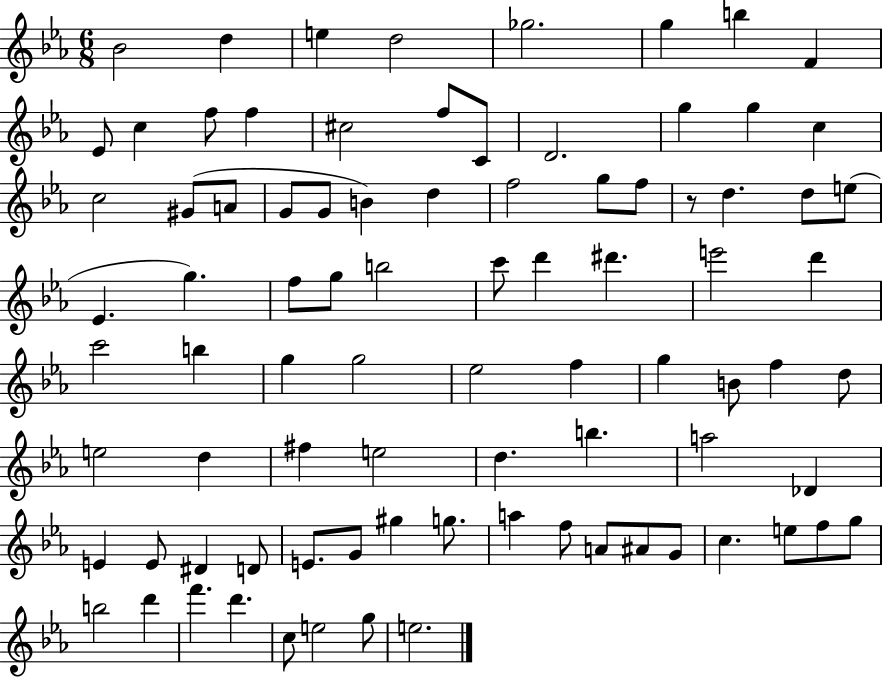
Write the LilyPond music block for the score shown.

{
  \clef treble
  \numericTimeSignature
  \time 6/8
  \key ees \major
  bes'2 d''4 | e''4 d''2 | ges''2. | g''4 b''4 f'4 | \break ees'8 c''4 f''8 f''4 | cis''2 f''8 c'8 | d'2. | g''4 g''4 c''4 | \break c''2 gis'8( a'8 | g'8 g'8 b'4) d''4 | f''2 g''8 f''8 | r8 d''4. d''8 e''8( | \break ees'4. g''4.) | f''8 g''8 b''2 | c'''8 d'''4 dis'''4. | e'''2 d'''4 | \break c'''2 b''4 | g''4 g''2 | ees''2 f''4 | g''4 b'8 f''4 d''8 | \break e''2 d''4 | fis''4 e''2 | d''4. b''4. | a''2 des'4 | \break e'4 e'8 dis'4 d'8 | e'8. g'8 gis''4 g''8. | a''4 f''8 a'8 ais'8 g'8 | c''4. e''8 f''8 g''8 | \break b''2 d'''4 | f'''4. d'''4. | c''8 e''2 g''8 | e''2. | \break \bar "|."
}